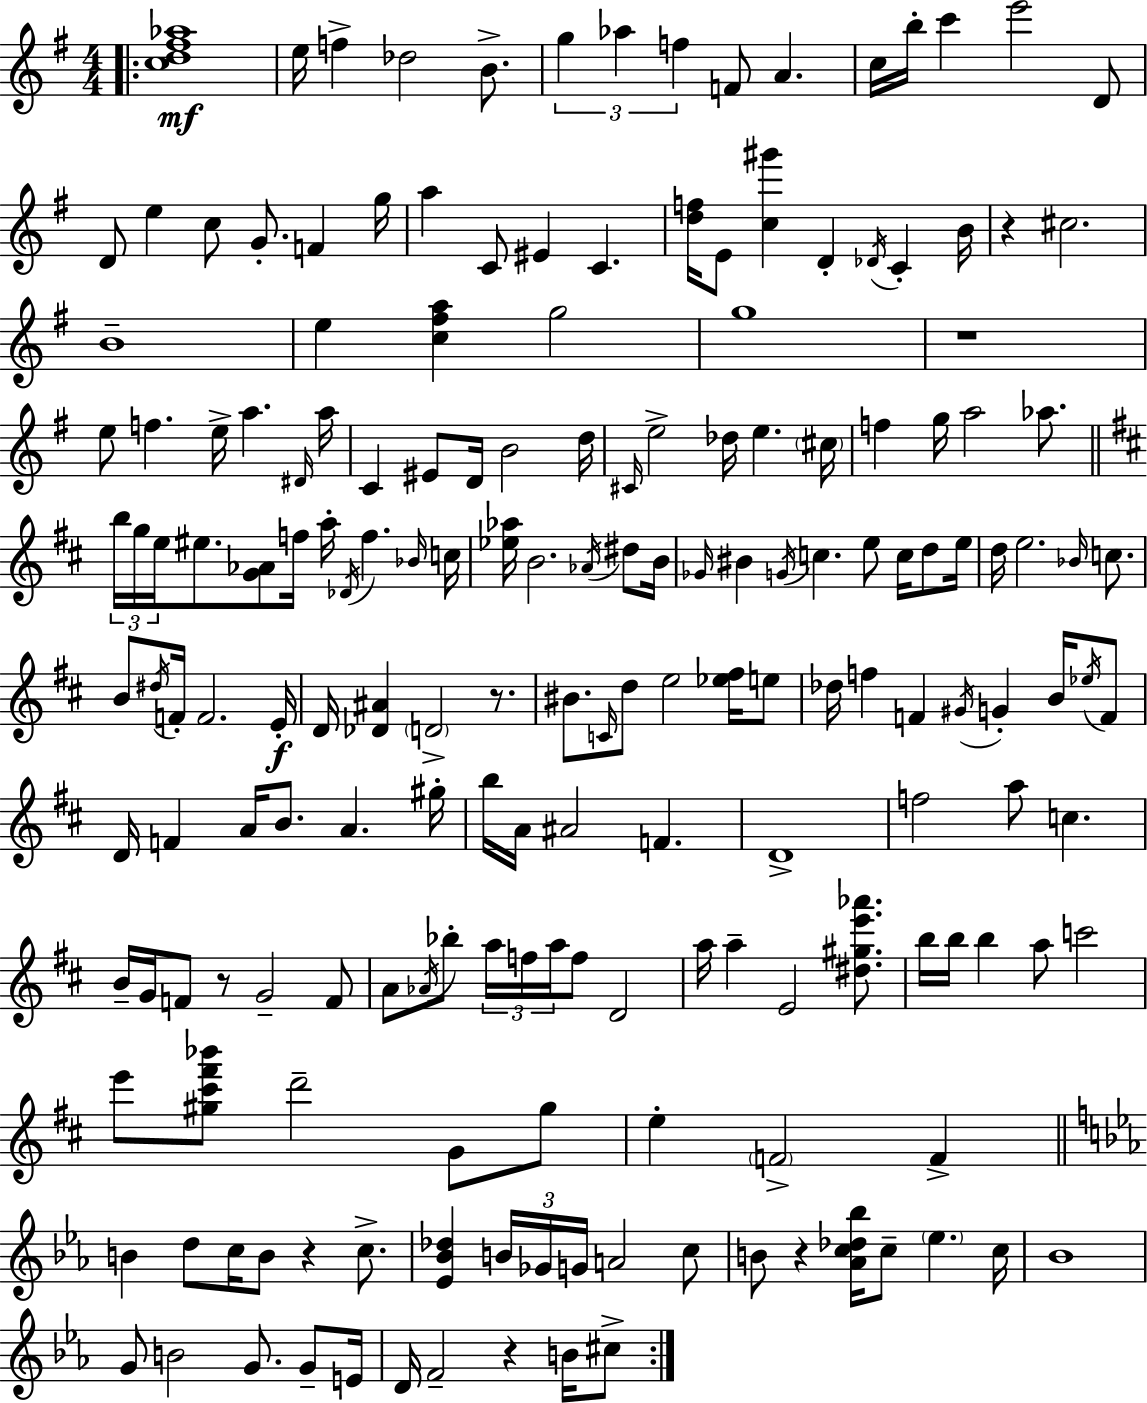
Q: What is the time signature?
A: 4/4